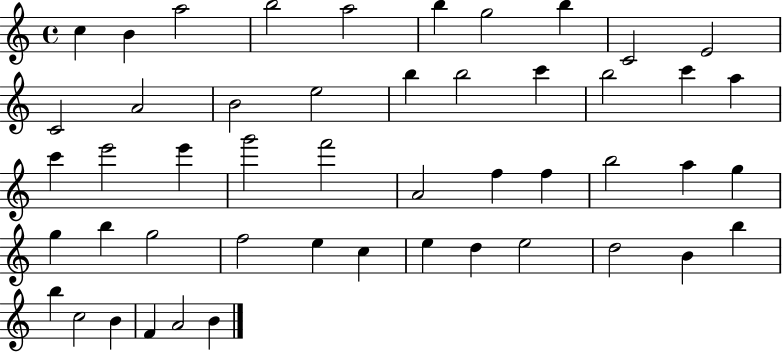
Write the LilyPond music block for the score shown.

{
  \clef treble
  \time 4/4
  \defaultTimeSignature
  \key c \major
  c''4 b'4 a''2 | b''2 a''2 | b''4 g''2 b''4 | c'2 e'2 | \break c'2 a'2 | b'2 e''2 | b''4 b''2 c'''4 | b''2 c'''4 a''4 | \break c'''4 e'''2 e'''4 | g'''2 f'''2 | a'2 f''4 f''4 | b''2 a''4 g''4 | \break g''4 b''4 g''2 | f''2 e''4 c''4 | e''4 d''4 e''2 | d''2 b'4 b''4 | \break b''4 c''2 b'4 | f'4 a'2 b'4 | \bar "|."
}